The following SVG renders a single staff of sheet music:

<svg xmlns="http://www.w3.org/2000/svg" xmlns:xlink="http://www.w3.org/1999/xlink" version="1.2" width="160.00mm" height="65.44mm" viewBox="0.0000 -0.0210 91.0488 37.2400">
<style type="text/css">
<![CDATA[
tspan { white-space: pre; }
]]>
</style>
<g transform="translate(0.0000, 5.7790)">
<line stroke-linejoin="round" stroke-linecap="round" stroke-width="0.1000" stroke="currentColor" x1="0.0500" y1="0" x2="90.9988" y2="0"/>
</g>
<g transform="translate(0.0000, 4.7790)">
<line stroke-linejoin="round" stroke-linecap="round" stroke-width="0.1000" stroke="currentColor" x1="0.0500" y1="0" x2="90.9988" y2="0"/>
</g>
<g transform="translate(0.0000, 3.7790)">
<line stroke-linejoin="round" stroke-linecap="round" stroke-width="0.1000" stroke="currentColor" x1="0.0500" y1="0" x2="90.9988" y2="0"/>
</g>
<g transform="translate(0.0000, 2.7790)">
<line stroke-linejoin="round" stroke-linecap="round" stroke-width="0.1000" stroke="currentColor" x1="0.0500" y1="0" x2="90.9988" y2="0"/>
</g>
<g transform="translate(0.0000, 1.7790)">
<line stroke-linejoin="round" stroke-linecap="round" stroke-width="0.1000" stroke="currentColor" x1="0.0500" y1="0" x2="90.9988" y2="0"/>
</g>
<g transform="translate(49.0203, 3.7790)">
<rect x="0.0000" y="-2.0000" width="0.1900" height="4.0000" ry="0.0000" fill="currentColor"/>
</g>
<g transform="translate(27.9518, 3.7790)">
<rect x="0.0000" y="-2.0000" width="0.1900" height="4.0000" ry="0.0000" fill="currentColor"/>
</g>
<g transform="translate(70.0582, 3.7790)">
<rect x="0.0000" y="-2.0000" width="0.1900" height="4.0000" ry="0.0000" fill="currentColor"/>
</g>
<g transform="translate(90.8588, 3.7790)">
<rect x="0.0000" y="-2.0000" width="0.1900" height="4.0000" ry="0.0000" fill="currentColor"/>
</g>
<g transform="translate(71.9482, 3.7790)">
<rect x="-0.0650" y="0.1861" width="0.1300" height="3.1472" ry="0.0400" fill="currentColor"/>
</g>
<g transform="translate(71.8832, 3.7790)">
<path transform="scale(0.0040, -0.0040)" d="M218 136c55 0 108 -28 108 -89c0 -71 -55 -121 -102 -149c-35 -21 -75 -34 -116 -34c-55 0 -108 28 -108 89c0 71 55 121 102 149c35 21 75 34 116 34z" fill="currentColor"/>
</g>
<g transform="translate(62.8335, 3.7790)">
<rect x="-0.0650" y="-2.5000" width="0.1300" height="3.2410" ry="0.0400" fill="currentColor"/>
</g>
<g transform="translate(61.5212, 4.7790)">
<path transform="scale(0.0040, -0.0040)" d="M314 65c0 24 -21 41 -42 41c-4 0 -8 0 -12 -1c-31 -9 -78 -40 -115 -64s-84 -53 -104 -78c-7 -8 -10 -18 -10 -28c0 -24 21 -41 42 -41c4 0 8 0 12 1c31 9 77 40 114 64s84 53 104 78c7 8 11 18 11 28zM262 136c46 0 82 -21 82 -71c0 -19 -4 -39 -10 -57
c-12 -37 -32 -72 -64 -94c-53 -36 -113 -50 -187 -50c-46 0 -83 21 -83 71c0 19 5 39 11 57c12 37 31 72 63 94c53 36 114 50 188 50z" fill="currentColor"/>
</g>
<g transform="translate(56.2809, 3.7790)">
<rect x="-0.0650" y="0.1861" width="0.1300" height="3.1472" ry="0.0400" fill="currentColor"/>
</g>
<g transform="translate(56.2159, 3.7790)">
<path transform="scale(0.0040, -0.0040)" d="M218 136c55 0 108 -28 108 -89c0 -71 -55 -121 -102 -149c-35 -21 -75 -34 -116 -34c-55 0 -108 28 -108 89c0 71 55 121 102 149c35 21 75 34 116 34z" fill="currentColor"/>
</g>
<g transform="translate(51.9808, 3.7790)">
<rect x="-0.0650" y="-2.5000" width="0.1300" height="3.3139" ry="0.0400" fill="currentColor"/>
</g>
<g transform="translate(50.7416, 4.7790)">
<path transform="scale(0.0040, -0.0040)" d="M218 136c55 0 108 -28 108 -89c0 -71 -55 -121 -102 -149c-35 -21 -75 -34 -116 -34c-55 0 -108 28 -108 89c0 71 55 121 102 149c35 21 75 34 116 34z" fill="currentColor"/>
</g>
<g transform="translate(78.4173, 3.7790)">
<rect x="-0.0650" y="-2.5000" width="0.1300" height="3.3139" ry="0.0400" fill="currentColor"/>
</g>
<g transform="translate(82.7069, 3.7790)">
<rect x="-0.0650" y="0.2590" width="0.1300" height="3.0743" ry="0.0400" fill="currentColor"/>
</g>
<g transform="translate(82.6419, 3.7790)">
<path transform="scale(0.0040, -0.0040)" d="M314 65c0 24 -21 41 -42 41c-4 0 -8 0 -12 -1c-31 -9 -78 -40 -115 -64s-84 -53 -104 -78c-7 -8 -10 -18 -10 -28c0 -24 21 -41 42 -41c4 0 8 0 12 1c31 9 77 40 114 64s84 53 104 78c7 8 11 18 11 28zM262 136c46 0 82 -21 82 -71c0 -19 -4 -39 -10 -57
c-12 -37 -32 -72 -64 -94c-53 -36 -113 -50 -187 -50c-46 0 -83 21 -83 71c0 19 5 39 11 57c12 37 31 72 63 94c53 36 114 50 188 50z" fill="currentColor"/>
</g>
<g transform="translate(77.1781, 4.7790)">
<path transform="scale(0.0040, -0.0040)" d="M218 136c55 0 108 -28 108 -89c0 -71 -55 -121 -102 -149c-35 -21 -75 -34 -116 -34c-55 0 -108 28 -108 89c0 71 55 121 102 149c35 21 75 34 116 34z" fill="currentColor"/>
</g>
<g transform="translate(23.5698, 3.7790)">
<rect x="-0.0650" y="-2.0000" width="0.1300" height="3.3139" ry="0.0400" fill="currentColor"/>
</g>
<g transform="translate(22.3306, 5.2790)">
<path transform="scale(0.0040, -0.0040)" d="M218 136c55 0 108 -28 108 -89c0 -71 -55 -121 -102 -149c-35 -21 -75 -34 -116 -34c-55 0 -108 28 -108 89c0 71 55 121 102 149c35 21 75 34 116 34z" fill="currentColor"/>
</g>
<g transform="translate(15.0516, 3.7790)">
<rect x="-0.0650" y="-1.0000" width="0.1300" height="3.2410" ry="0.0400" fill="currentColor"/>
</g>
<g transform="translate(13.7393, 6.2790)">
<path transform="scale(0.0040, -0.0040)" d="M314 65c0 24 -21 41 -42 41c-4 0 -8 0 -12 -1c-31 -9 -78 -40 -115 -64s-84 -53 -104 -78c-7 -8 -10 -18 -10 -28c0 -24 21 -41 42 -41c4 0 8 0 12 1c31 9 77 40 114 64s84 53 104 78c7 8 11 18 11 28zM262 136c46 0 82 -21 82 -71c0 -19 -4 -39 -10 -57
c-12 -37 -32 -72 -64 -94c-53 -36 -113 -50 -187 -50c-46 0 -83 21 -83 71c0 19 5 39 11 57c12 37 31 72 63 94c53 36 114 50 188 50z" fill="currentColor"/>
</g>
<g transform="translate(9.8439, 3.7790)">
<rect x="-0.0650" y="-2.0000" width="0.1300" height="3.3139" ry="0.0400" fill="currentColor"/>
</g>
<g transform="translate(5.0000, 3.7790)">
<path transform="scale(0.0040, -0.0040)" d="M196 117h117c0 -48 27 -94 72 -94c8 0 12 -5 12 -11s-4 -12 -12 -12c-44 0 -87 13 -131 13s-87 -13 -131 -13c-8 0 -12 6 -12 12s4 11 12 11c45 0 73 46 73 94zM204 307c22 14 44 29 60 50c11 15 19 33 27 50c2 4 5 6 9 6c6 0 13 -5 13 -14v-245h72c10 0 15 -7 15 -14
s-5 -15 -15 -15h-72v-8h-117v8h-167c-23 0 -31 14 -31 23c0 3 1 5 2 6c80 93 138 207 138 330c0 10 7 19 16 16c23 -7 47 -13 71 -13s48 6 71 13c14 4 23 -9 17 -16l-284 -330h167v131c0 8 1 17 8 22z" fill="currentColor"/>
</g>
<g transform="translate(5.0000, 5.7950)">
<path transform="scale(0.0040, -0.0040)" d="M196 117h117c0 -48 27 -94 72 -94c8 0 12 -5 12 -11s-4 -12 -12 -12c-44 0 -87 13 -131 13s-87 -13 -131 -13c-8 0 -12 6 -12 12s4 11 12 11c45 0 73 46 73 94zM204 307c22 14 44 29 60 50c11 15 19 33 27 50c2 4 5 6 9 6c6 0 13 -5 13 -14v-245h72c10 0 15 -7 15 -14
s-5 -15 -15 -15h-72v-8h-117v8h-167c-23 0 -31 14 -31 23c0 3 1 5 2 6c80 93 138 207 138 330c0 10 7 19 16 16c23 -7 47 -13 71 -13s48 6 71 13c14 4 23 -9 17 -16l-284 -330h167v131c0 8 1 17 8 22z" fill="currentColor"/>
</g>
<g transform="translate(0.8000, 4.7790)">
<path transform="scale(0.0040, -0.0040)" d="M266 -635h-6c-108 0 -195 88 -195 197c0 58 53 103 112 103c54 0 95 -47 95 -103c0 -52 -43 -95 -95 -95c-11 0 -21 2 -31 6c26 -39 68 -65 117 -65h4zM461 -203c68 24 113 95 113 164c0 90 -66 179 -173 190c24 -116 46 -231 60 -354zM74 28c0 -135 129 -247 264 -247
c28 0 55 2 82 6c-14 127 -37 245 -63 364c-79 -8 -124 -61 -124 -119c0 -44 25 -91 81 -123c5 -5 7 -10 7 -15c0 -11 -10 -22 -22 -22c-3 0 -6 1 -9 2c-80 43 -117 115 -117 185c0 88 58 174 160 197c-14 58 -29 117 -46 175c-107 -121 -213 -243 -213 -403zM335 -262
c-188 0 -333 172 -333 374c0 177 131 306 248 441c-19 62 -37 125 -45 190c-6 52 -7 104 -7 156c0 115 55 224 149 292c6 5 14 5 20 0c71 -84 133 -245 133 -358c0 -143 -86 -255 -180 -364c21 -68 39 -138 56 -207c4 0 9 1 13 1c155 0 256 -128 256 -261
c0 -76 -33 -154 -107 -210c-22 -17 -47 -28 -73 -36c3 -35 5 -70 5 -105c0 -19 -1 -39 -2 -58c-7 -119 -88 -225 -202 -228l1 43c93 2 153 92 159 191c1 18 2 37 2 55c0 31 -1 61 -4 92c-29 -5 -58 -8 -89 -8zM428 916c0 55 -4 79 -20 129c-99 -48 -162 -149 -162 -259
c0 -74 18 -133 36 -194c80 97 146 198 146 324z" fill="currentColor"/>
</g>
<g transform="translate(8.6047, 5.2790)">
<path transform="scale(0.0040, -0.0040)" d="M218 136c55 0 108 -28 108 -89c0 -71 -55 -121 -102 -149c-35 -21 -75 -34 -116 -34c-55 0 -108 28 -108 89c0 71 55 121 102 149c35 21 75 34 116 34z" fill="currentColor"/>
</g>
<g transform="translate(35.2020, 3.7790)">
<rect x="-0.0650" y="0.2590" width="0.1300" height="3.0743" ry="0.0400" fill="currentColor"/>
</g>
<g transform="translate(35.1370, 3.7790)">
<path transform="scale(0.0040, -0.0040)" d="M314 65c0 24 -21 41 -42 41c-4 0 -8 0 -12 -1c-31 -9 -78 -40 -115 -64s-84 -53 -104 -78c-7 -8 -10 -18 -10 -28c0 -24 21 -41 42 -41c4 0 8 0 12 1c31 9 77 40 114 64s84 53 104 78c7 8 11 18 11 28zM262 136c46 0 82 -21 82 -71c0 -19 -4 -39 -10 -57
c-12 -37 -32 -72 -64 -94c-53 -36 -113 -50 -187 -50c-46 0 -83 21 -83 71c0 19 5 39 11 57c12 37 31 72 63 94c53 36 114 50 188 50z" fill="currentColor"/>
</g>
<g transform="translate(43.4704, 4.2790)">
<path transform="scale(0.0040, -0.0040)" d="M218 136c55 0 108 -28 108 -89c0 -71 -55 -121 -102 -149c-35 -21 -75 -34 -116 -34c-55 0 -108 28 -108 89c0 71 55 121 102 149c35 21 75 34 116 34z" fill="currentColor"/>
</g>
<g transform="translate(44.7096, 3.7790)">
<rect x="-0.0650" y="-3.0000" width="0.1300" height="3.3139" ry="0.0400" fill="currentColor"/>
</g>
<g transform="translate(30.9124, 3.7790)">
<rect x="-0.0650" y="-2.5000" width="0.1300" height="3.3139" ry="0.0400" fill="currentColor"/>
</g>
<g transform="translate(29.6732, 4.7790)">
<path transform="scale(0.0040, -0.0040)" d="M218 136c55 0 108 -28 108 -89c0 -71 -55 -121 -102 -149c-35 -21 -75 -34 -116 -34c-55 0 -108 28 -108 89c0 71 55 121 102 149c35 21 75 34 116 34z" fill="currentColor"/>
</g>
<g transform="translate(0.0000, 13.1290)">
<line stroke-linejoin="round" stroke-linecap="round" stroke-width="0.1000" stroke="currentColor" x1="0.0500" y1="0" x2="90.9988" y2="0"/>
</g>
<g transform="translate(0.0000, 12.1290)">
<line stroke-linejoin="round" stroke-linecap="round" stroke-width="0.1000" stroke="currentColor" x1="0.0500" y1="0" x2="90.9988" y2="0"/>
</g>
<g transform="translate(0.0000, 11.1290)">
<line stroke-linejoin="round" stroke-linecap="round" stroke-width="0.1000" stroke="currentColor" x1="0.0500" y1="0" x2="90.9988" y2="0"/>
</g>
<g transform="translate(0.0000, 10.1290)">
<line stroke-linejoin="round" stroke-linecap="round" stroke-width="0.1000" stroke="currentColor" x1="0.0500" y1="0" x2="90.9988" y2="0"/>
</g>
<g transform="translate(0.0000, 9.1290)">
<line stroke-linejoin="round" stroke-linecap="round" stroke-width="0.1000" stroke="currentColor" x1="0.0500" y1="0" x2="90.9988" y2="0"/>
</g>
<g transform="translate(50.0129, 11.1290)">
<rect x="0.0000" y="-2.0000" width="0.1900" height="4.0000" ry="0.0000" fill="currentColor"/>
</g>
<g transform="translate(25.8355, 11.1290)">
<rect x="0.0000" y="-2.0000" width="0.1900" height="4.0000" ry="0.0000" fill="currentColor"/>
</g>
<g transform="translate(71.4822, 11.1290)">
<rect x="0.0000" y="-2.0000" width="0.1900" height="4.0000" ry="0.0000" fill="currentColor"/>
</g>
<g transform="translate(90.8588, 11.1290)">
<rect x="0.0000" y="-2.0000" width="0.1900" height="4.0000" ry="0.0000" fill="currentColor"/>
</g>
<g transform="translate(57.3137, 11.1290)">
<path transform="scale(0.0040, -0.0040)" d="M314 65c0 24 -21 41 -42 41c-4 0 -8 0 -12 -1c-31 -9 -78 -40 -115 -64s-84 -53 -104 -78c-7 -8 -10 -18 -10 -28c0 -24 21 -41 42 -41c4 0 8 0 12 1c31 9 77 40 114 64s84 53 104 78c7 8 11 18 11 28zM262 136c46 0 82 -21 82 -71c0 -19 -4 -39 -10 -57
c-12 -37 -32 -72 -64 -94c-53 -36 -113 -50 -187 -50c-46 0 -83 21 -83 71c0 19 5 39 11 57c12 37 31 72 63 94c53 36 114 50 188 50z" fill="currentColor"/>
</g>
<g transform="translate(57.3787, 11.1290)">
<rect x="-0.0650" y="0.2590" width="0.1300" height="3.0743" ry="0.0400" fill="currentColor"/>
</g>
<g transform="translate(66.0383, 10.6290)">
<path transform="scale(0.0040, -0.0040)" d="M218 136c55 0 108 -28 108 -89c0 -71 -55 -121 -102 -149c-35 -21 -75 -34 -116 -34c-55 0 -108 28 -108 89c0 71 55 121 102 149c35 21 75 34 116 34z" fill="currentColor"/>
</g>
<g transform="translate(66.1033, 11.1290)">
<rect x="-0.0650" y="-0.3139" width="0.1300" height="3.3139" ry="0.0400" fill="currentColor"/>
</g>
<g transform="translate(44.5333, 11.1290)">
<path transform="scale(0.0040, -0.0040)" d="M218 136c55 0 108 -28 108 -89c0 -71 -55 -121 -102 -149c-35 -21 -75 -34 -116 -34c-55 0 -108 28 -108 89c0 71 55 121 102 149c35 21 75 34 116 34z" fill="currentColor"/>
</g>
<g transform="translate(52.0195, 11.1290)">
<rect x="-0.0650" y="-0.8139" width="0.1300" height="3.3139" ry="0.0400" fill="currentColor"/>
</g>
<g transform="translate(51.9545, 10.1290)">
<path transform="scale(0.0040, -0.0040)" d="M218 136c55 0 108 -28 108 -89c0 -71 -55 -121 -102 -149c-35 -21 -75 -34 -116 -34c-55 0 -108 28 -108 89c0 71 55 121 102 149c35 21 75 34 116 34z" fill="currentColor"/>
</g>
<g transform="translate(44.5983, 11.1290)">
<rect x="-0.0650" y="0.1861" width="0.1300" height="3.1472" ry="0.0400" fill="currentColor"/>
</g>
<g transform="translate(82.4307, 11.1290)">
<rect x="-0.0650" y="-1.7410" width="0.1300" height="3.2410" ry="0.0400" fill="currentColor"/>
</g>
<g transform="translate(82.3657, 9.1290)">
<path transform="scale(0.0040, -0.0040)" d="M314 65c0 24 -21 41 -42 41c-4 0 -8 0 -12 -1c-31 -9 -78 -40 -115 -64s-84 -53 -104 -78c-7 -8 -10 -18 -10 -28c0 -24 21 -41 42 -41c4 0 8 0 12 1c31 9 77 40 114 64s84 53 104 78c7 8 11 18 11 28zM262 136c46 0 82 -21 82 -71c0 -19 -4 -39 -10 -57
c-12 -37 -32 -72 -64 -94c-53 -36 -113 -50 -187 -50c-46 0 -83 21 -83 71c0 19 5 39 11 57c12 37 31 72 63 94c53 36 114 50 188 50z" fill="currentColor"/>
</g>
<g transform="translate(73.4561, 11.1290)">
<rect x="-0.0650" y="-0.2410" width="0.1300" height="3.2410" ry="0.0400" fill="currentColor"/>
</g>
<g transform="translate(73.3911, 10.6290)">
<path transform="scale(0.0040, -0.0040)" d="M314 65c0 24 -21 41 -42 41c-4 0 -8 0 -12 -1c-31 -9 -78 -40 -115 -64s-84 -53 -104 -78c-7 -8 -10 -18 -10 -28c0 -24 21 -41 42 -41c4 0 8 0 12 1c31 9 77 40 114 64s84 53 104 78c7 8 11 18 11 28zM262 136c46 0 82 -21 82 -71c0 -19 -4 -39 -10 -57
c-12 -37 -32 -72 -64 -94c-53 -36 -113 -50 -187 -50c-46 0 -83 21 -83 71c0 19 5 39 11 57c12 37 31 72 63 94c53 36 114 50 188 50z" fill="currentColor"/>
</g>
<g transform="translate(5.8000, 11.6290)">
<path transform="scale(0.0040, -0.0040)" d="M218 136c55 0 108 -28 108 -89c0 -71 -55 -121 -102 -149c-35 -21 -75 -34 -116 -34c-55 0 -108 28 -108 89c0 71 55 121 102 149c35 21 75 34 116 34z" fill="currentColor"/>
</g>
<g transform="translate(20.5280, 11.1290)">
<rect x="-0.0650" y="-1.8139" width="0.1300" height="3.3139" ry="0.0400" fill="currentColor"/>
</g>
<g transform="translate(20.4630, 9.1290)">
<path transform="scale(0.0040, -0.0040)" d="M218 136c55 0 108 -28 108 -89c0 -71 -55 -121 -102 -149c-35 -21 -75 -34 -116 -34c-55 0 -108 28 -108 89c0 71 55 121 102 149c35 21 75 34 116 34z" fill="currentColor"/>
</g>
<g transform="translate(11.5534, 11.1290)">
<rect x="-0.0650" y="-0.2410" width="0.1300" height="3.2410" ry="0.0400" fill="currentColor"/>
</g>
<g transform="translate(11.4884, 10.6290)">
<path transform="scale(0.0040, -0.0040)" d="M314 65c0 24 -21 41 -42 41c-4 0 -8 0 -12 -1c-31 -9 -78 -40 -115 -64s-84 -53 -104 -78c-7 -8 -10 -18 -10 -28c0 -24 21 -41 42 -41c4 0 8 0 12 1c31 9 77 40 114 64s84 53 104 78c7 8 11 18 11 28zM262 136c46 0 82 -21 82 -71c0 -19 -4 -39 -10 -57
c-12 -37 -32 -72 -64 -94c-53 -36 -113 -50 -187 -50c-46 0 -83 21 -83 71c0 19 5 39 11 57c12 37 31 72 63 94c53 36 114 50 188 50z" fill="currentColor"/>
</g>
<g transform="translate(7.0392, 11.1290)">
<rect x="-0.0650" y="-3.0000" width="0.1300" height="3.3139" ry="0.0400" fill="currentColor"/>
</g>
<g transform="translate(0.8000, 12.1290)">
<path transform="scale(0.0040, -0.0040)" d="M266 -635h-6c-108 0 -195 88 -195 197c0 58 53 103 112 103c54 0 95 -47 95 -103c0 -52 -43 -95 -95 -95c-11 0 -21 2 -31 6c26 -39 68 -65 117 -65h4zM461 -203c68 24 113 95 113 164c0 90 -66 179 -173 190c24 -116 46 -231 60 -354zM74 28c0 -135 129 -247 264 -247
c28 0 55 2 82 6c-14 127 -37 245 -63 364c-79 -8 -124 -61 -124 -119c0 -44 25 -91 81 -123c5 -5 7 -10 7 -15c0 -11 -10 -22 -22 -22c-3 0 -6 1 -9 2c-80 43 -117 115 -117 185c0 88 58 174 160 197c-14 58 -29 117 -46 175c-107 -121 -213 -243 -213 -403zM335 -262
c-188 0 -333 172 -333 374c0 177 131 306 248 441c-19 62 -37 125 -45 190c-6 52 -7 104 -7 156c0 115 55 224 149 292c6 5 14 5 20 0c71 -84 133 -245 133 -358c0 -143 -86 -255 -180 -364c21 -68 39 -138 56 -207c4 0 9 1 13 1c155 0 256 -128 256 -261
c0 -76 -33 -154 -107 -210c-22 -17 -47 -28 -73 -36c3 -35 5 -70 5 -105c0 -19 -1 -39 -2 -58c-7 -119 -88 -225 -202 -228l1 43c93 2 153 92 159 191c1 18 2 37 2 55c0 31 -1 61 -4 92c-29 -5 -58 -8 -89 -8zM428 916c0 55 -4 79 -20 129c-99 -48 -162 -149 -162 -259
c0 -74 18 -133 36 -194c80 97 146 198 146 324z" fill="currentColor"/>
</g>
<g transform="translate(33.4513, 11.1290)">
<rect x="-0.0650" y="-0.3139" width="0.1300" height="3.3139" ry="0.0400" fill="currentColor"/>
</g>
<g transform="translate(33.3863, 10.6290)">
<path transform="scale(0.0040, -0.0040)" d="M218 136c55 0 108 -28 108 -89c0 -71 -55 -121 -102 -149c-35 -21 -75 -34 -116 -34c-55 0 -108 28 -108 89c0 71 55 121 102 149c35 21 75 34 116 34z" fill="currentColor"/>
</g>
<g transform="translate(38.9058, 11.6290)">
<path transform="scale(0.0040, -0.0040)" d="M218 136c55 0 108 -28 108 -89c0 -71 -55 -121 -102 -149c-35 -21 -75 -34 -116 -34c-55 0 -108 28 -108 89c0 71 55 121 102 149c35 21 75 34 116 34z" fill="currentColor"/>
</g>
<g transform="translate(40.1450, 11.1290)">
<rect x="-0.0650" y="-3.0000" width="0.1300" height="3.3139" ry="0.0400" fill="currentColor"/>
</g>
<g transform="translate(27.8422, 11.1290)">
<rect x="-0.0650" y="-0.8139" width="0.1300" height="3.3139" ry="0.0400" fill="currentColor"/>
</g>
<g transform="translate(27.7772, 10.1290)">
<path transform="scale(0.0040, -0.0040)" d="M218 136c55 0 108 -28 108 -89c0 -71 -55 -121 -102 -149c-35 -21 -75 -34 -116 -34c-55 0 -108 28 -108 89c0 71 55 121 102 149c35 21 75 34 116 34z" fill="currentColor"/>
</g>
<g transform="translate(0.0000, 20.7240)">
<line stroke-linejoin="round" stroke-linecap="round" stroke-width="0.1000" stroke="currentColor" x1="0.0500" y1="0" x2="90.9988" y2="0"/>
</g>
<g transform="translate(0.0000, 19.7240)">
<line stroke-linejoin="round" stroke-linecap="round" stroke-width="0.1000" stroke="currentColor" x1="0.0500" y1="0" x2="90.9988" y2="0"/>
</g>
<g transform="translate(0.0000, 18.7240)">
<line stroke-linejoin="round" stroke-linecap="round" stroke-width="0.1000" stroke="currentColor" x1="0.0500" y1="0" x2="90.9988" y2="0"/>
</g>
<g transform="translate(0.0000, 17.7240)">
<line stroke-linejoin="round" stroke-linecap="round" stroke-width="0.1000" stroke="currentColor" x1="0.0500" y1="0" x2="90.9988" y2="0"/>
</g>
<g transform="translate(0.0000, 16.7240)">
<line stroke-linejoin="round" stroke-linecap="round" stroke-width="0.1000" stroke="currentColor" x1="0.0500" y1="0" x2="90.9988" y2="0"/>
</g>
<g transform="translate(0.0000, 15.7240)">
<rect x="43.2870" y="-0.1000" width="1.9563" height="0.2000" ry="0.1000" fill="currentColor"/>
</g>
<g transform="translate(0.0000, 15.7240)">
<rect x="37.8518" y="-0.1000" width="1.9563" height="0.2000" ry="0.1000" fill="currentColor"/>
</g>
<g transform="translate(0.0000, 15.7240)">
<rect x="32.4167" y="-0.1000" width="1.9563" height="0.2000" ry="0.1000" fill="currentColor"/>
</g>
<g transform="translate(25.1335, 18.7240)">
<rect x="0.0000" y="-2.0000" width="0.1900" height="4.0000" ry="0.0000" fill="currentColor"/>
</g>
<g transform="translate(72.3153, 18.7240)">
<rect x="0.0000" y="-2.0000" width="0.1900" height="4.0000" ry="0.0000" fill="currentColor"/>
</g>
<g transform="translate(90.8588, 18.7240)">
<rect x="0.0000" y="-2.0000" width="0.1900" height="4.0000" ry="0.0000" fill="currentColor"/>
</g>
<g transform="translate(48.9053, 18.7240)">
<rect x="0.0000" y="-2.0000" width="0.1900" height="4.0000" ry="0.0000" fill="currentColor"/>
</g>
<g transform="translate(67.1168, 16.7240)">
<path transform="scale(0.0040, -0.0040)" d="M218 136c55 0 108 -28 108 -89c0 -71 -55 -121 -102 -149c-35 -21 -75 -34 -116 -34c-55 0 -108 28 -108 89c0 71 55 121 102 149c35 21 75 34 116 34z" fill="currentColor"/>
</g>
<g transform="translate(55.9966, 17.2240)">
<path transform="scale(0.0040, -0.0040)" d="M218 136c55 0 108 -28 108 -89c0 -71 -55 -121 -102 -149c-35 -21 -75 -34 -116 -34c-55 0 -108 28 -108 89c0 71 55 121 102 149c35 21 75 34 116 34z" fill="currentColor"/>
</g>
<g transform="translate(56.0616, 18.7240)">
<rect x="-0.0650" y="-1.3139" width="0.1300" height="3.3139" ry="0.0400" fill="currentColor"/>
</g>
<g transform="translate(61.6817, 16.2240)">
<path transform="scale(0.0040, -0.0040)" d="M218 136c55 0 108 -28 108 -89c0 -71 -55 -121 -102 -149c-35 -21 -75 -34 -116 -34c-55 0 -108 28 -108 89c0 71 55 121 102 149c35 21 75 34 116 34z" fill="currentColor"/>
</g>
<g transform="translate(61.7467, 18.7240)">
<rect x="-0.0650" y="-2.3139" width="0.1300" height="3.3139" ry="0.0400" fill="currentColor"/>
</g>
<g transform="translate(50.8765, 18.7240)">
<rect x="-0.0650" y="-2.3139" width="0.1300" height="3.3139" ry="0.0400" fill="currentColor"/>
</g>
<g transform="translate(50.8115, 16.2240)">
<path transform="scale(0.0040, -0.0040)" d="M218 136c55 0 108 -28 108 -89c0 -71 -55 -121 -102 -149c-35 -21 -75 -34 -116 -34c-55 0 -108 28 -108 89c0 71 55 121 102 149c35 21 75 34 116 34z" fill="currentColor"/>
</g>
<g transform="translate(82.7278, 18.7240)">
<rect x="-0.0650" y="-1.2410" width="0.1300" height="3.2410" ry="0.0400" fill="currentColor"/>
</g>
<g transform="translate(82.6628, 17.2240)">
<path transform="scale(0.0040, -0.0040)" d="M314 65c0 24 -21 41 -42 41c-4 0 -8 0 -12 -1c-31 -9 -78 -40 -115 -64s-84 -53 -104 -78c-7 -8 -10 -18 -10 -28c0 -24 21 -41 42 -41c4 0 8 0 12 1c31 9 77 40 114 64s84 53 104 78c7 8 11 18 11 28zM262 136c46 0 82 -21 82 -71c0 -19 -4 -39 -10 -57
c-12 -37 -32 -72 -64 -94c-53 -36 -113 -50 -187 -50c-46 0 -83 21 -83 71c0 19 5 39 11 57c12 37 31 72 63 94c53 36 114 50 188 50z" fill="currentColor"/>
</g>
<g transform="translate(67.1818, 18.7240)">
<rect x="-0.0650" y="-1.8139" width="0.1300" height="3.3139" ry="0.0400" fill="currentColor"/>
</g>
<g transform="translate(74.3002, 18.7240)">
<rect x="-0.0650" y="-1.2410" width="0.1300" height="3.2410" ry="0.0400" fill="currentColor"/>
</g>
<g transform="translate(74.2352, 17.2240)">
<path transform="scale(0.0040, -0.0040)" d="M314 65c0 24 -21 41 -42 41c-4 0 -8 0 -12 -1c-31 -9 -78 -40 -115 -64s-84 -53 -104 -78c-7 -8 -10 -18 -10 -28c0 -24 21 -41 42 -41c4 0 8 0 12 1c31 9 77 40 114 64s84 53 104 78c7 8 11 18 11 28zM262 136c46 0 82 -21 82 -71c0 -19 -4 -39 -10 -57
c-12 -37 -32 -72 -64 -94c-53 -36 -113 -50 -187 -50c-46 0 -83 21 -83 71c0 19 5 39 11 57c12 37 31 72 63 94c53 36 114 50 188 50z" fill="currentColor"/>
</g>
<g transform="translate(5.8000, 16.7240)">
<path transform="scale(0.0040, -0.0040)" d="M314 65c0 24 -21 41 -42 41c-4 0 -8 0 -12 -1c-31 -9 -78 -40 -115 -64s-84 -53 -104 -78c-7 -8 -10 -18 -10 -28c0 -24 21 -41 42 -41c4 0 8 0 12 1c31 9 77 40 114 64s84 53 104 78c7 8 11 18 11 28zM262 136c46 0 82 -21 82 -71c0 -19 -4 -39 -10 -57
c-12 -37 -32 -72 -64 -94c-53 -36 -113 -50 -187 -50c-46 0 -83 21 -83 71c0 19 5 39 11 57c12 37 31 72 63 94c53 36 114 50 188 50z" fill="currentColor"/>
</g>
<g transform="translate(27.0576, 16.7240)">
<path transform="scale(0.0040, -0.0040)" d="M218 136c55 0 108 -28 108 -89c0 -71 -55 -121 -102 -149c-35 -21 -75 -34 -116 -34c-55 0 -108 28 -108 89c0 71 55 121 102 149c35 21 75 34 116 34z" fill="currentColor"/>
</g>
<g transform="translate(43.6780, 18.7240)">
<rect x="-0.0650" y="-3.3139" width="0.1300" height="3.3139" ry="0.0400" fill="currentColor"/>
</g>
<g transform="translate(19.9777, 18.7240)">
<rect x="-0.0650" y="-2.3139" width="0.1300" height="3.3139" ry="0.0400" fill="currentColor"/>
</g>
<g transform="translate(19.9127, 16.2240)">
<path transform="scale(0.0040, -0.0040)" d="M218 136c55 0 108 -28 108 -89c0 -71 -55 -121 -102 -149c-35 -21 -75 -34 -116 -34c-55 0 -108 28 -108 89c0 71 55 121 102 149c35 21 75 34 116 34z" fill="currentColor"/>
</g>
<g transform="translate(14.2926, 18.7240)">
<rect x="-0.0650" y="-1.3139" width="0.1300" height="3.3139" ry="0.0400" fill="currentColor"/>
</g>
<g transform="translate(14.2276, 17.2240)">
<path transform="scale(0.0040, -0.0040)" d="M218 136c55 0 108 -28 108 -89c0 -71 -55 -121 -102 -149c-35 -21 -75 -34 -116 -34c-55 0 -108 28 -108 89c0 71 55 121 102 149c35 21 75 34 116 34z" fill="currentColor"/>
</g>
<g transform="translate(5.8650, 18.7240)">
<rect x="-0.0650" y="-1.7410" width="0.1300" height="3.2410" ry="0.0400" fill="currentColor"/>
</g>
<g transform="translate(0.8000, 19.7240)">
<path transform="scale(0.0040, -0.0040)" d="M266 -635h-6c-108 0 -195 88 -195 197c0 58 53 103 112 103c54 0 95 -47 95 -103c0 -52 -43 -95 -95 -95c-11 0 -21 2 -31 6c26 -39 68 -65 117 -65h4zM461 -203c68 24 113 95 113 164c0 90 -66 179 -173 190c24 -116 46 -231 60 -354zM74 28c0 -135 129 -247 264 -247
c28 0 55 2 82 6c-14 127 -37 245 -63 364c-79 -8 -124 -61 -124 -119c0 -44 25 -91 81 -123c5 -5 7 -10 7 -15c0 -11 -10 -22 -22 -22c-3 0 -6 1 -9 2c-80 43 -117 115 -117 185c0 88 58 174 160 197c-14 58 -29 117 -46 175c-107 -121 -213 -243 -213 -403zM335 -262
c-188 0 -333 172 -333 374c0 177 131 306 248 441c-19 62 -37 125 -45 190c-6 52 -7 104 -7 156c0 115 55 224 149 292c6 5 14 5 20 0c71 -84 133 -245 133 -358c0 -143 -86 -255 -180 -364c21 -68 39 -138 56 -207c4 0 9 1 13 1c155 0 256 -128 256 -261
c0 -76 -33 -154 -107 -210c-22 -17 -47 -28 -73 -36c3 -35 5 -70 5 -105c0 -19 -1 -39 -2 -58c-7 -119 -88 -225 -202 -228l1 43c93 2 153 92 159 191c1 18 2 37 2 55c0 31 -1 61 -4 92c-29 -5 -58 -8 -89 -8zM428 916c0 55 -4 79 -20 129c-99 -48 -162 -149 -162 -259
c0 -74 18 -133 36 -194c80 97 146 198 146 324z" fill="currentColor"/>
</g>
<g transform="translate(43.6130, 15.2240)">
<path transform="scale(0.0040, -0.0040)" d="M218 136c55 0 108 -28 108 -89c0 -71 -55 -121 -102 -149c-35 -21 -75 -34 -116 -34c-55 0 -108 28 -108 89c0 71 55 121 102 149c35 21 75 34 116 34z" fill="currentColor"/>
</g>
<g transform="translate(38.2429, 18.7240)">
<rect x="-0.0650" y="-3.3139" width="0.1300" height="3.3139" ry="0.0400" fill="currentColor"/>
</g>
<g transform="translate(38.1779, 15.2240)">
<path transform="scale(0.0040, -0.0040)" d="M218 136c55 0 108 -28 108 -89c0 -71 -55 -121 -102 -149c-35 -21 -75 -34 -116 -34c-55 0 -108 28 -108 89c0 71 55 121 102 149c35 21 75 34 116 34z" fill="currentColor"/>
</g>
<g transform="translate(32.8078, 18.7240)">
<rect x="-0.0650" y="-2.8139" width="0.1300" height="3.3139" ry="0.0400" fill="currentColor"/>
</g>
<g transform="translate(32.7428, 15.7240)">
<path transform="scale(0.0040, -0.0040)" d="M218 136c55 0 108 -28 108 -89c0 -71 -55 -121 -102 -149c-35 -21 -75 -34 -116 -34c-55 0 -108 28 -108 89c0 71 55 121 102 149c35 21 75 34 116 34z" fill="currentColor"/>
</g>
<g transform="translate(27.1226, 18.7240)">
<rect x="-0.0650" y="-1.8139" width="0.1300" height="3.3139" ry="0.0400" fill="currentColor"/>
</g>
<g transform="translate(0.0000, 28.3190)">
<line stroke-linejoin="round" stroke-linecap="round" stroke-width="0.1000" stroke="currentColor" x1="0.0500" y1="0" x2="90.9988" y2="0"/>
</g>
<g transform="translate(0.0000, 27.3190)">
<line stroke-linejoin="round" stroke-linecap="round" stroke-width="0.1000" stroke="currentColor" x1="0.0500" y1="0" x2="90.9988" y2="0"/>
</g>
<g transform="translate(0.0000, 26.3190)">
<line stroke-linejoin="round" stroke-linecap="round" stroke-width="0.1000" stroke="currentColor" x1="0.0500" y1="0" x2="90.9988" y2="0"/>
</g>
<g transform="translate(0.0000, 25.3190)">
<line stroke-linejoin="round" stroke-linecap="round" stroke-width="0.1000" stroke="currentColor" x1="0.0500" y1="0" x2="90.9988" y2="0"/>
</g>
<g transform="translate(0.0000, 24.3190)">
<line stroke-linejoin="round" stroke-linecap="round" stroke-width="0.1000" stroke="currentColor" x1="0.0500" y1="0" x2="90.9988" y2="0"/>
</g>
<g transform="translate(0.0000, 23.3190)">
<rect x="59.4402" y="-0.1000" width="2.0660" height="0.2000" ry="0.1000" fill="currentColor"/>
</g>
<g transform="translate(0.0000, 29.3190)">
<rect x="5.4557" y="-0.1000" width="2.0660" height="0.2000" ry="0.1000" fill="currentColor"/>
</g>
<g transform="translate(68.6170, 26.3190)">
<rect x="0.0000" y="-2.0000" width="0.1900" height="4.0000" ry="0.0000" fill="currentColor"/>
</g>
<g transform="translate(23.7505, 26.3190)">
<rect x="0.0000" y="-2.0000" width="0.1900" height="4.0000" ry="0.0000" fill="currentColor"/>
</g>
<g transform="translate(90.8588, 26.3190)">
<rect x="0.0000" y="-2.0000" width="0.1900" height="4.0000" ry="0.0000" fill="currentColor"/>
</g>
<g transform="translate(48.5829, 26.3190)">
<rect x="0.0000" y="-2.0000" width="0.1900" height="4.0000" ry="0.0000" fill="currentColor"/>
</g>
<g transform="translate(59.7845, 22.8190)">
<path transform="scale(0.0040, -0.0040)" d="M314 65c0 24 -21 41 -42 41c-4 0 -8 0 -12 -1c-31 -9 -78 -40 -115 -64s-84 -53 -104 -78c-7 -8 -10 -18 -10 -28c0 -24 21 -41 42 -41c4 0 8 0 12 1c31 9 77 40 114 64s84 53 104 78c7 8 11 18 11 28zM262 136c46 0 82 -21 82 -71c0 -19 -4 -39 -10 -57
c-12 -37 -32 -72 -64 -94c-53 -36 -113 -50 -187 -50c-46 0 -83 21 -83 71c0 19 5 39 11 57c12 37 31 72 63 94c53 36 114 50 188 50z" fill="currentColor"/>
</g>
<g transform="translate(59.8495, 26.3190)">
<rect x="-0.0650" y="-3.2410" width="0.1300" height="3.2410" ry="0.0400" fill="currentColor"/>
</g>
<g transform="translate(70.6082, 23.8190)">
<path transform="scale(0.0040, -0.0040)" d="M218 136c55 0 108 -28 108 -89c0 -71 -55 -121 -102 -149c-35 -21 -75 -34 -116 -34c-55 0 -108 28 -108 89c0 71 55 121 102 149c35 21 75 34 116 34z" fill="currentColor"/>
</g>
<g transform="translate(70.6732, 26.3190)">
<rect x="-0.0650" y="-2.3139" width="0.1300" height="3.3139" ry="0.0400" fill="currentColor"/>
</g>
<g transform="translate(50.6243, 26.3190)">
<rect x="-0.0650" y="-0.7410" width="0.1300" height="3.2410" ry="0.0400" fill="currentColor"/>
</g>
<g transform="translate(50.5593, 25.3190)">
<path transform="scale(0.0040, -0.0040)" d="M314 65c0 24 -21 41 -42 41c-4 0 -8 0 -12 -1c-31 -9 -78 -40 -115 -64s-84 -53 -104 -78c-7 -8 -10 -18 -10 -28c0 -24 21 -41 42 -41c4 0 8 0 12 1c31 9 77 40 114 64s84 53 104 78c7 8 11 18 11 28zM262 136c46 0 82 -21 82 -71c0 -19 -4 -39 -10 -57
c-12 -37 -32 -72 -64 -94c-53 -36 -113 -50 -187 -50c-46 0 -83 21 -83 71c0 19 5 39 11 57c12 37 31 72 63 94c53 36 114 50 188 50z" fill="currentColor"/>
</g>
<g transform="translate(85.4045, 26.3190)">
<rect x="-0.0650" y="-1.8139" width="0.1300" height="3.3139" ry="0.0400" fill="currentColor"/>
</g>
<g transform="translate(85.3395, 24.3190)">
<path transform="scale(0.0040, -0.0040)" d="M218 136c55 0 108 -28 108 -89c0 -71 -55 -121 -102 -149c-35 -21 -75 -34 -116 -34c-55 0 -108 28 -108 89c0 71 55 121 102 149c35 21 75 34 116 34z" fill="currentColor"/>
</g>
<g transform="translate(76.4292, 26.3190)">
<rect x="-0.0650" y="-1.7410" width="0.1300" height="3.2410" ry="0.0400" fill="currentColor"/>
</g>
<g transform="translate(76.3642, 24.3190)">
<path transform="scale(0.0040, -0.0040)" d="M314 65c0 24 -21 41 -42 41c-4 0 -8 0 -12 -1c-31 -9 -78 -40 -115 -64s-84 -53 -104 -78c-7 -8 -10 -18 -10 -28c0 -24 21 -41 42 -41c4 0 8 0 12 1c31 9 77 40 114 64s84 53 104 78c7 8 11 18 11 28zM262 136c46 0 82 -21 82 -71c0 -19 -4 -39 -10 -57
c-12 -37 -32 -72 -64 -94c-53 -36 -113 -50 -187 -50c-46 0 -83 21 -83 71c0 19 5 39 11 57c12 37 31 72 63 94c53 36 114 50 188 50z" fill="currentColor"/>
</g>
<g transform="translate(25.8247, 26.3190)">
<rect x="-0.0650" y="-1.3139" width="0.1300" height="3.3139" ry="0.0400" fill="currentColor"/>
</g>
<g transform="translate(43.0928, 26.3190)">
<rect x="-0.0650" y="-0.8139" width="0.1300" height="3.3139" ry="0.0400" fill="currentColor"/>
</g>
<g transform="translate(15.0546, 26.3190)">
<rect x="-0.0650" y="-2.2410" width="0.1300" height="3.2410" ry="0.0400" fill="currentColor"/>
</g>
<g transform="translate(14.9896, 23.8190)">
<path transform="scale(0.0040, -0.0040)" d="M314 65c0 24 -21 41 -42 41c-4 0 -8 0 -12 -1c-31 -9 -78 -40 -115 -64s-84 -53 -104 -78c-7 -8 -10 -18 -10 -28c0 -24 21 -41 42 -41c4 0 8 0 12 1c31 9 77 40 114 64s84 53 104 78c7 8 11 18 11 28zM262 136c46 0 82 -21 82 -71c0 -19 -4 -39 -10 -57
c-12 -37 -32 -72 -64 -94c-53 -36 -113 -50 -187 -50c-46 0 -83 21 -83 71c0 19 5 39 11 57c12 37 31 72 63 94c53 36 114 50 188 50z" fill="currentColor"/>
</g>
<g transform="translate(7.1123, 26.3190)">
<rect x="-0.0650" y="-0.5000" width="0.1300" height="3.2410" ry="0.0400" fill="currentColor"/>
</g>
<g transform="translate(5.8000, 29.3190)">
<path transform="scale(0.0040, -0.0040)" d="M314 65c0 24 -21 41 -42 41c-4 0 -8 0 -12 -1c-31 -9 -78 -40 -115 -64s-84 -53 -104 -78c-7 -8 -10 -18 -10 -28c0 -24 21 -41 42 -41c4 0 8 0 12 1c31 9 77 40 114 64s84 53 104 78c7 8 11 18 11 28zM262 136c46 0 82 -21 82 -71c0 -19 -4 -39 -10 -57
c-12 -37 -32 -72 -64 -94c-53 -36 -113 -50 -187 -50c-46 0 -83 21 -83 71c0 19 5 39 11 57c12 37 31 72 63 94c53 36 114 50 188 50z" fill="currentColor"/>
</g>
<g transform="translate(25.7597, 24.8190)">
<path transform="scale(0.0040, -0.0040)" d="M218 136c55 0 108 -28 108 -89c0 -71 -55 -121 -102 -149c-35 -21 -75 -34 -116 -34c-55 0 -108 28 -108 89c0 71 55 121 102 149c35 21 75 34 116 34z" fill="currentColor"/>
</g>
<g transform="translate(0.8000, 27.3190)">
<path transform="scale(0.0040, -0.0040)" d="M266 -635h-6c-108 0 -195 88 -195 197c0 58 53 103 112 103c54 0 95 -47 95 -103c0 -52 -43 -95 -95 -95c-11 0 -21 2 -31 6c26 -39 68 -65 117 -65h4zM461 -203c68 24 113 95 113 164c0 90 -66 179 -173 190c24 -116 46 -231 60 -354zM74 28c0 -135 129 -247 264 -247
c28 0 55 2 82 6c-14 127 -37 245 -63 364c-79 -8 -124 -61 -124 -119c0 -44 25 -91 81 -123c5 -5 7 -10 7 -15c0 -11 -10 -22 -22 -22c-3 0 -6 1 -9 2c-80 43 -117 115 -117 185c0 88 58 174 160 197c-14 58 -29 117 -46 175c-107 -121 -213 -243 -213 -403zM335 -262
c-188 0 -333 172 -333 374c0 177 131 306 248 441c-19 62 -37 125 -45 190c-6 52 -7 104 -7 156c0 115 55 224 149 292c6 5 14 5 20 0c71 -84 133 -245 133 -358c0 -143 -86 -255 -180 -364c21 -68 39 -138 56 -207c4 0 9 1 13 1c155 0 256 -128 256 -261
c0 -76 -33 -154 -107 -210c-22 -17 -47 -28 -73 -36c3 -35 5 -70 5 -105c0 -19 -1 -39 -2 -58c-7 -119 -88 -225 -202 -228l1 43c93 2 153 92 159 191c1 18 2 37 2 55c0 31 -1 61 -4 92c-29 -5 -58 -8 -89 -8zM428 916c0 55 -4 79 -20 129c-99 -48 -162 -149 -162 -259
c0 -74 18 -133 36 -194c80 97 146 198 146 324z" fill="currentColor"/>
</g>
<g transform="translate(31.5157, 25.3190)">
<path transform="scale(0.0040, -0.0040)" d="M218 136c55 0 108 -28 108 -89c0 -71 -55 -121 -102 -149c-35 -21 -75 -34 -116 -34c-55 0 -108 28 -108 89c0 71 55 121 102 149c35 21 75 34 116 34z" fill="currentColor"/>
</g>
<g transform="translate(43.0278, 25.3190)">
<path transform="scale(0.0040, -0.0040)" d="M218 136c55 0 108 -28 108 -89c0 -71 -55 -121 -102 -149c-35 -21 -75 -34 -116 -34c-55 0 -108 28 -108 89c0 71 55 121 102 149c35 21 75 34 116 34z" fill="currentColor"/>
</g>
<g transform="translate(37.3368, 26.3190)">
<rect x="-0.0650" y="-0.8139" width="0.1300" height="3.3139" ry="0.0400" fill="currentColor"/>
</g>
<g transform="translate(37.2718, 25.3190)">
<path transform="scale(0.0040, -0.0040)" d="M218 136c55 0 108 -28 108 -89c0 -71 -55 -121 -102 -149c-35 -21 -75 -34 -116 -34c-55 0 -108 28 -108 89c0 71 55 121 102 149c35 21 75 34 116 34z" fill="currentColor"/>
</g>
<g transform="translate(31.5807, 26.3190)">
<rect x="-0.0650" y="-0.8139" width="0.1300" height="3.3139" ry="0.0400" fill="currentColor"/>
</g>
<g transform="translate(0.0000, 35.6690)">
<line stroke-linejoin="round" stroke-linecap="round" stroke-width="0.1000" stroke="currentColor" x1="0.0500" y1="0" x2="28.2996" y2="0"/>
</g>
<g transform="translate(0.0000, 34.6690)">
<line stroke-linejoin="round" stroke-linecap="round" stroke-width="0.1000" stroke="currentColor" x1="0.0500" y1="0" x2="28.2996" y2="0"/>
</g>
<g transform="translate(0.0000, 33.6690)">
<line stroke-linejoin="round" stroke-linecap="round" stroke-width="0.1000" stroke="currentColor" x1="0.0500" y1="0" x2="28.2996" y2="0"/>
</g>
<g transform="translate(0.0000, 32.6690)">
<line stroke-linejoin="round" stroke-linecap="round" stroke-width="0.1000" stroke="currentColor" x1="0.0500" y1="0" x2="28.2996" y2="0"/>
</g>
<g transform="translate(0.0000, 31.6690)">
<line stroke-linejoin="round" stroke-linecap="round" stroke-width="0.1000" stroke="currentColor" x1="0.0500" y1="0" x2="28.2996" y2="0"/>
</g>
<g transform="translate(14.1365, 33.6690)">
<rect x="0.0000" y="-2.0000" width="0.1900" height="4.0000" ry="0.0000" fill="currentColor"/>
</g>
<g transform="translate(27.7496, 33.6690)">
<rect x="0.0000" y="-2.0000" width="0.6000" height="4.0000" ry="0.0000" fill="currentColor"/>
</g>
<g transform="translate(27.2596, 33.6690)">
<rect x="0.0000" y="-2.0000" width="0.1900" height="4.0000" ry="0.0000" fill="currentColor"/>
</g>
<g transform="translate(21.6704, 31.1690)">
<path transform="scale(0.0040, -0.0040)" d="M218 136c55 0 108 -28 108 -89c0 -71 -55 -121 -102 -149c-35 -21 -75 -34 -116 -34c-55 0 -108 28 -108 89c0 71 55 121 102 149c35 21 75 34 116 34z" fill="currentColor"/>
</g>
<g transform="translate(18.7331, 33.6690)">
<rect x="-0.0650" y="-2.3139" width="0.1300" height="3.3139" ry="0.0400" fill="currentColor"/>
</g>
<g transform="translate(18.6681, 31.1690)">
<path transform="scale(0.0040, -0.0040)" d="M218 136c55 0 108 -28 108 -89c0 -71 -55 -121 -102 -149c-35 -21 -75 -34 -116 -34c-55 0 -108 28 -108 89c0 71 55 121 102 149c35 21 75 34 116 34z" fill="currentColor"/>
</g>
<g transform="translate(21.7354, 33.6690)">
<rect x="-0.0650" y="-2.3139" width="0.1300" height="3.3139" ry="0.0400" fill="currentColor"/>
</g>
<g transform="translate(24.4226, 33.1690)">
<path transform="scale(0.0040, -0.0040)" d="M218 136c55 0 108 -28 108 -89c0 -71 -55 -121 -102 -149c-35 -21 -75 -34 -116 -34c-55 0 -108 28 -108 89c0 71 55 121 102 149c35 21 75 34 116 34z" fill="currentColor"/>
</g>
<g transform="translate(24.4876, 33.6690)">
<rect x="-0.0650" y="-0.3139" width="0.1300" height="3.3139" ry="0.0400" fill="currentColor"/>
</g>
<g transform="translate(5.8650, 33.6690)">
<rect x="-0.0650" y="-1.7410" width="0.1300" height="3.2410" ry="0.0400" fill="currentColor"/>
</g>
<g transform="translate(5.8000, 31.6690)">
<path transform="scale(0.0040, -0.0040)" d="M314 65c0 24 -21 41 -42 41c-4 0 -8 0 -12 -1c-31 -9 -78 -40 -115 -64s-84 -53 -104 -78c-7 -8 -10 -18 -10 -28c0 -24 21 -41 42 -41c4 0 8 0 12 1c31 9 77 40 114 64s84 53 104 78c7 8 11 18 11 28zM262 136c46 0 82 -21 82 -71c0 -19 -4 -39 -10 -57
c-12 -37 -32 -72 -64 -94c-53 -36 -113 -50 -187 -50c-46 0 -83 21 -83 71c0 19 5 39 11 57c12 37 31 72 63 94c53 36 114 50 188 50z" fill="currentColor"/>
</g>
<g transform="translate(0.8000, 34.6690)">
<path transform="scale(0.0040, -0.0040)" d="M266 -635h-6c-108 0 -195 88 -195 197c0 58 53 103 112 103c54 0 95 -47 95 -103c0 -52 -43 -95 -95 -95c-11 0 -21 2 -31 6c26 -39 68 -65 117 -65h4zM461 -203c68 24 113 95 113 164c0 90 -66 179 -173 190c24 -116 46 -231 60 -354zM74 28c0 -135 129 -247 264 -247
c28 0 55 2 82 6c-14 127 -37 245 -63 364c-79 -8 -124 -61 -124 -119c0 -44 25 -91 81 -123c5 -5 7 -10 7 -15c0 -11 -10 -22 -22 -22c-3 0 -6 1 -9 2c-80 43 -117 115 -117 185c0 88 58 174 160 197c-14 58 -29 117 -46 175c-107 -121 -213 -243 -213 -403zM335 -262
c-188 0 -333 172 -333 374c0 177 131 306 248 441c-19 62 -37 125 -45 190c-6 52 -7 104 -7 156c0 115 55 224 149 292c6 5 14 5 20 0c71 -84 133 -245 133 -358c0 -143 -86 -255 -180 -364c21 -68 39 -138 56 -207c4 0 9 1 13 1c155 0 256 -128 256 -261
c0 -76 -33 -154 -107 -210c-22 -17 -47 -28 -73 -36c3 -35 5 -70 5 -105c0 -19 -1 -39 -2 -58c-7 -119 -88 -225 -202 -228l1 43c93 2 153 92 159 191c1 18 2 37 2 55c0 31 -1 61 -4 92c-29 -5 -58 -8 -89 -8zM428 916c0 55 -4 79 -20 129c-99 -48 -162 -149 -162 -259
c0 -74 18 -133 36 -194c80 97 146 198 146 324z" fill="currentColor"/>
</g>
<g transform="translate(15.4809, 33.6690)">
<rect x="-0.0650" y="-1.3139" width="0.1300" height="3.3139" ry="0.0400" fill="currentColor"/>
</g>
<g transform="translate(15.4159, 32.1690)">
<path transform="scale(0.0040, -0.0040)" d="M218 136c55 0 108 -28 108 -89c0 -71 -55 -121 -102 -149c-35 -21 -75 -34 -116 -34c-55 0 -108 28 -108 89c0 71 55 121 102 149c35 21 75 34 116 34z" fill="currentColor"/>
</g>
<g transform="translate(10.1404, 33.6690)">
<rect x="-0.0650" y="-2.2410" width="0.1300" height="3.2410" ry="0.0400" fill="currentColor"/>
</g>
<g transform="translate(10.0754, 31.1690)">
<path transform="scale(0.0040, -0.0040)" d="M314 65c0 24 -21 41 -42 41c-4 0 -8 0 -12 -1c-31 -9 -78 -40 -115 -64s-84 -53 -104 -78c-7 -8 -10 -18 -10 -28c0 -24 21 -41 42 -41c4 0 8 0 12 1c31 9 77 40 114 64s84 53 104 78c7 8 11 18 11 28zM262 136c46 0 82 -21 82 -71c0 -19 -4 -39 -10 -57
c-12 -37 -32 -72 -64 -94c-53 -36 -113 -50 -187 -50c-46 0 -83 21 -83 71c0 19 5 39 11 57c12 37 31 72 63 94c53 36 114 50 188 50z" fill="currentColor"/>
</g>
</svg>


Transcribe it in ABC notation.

X:1
T:
M:4/4
L:1/8
K:C
F2 D4 F2 | G2 B4 A2 | G2 B2 G4 | B2 G2 B4 |
A2 c4 f2 | d2 c2 A2 B2 | d2 B4 c2 | c4 f4 |
f4 e2 g2 | f2 a2 b2 b2 | g2 e2 g2 f2 | e4 e4 |
C4 g4 | e2 d2 d2 d2 | d4 b4 | g2 f4 f2 |
f4 g4 | e2 g2 g2 c2 |]